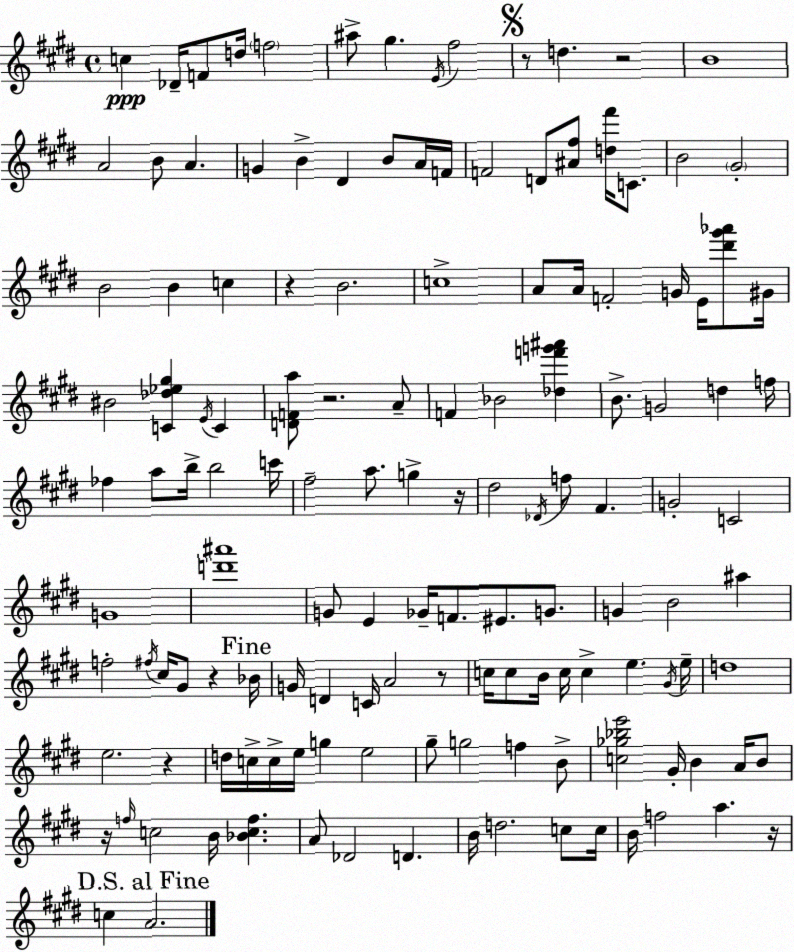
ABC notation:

X:1
T:
M:C
L:1/8
K:E
!ppp!=c2 !tenuto!_D/2 =F =d/2 =f4 | !accent!^a g3 {/E/2} f4 !segno!| z =d3 z4 | B8 |
A4 B A3 | =G2 !accent!B2 D2 B A/2 =F/2 | =F4 =D [^A^f] [=d^f']/2 =C3/2 | B4 .G4 |
B4 B2 =c2 | z2 B6 | !accent!=c8 | A A/2 .=F4 =G/2 E/2 [d'^g'_a'] ^G/2 |
^B4 [=C_d_eg]2 {/=E/2} =C2 | [=D=Fa] z6 !tenuto!A | =F2 _B4 [_d=f'=g'^a']2 | !accent!B3/2 =G4 =d2 =f/2 |
_f2 a !accent!b/2 b4 =c'/2 | !tenuto!f4 a3/2 !accent!=g2 z/2 | d4 {/_D/2} =f ^F3 | .=G4 =C4 |
=G8 | [=d'^a']8 | =G E2 !tenuto!_G/2 =F3/2 ^E3/2 =G3/2 | =G2 B4 ^a2 |
.=f4 {/^f/2} c/2 G z2 _B/2 "^Fine"| =G/2 =D2 =C/2 A4 z | =c/2 =c B/2 =c/2 !accent!=c2 e3 {/G/2} !tenuto!e/2 | =d8 |
e6 z2 | =d/2 !accent!=c/2 !accent!=c/2 e/2 =g2 e4 | !tenuto!g =g4 =f2 !accent!B | [=c_g_be']4 .^G/2 =B2 A/2 =B |
z/2 {=f/2} =c4 B/2 [_B=c=f]3 | A _D4 =D3 | B/2 =d6 =c =c/2 | B/2 =f4 a3 z/2 |
=c2 A6 "^D.S. al Fine"|]